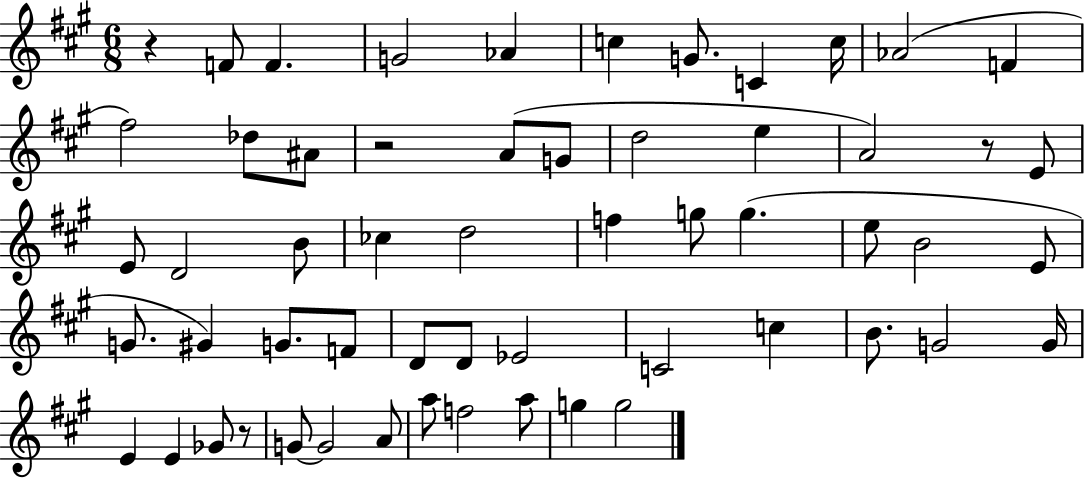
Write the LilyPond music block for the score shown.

{
  \clef treble
  \numericTimeSignature
  \time 6/8
  \key a \major
  r4 f'8 f'4. | g'2 aes'4 | c''4 g'8. c'4 c''16 | aes'2( f'4 | \break fis''2) des''8 ais'8 | r2 a'8( g'8 | d''2 e''4 | a'2) r8 e'8 | \break e'8 d'2 b'8 | ces''4 d''2 | f''4 g''8 g''4.( | e''8 b'2 e'8 | \break g'8. gis'4) g'8. f'8 | d'8 d'8 ees'2 | c'2 c''4 | b'8. g'2 g'16 | \break e'4 e'4 ges'8 r8 | g'8~ g'2 a'8 | a''8 f''2 a''8 | g''4 g''2 | \break \bar "|."
}